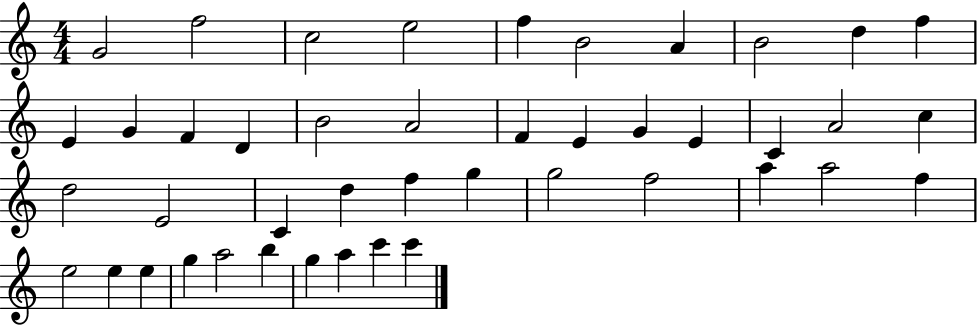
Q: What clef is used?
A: treble